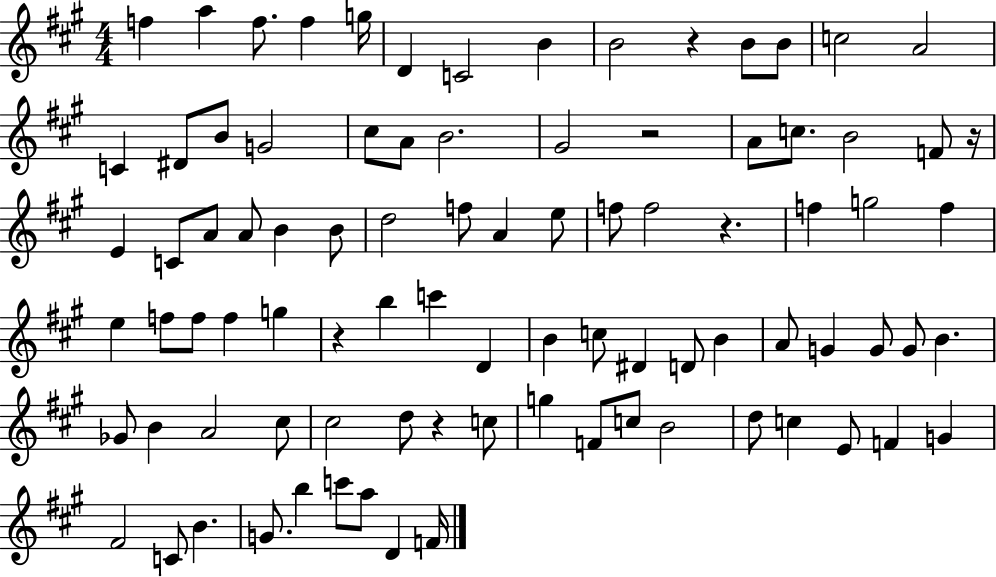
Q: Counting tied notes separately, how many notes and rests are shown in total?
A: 89